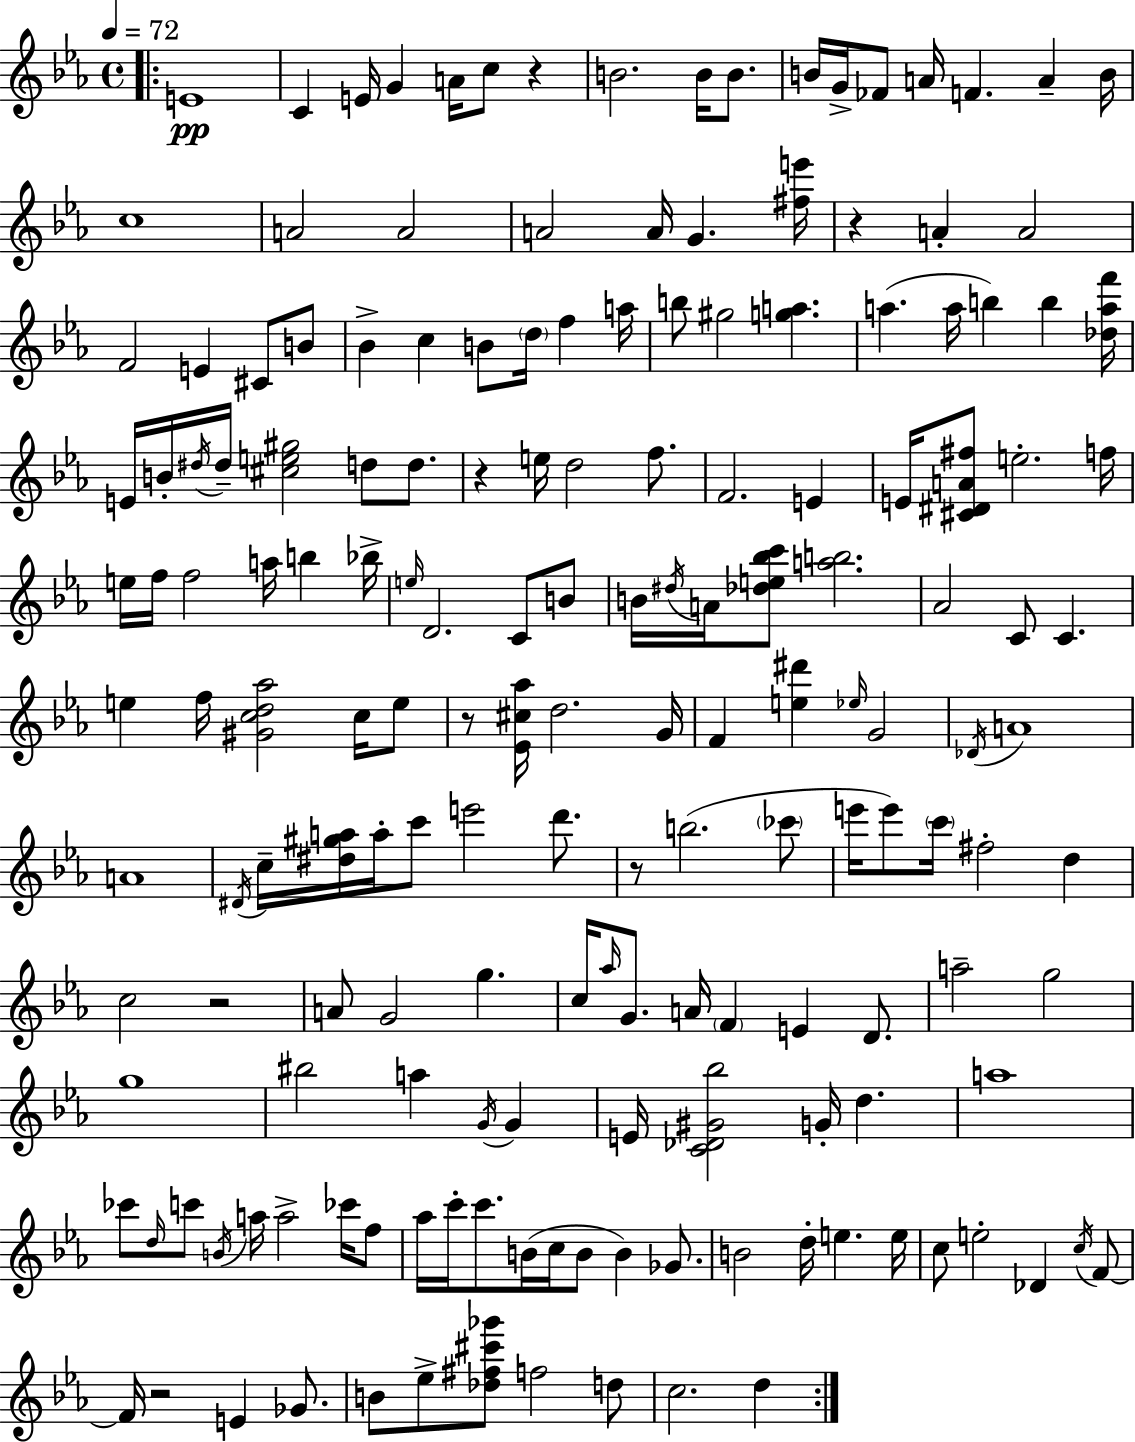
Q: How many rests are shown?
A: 7